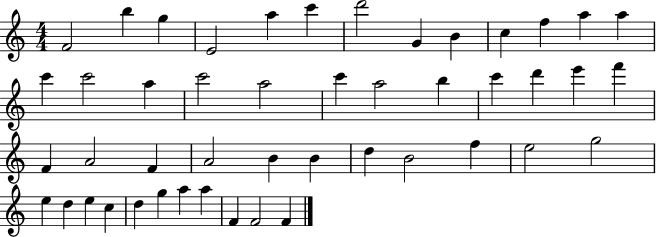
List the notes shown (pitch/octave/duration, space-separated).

F4/h B5/q G5/q E4/h A5/q C6/q D6/h G4/q B4/q C5/q F5/q A5/q A5/q C6/q C6/h A5/q C6/h A5/h C6/q A5/h B5/q C6/q D6/q E6/q F6/q F4/q A4/h F4/q A4/h B4/q B4/q D5/q B4/h F5/q E5/h G5/h E5/q D5/q E5/q C5/q D5/q G5/q A5/q A5/q F4/q F4/h F4/q